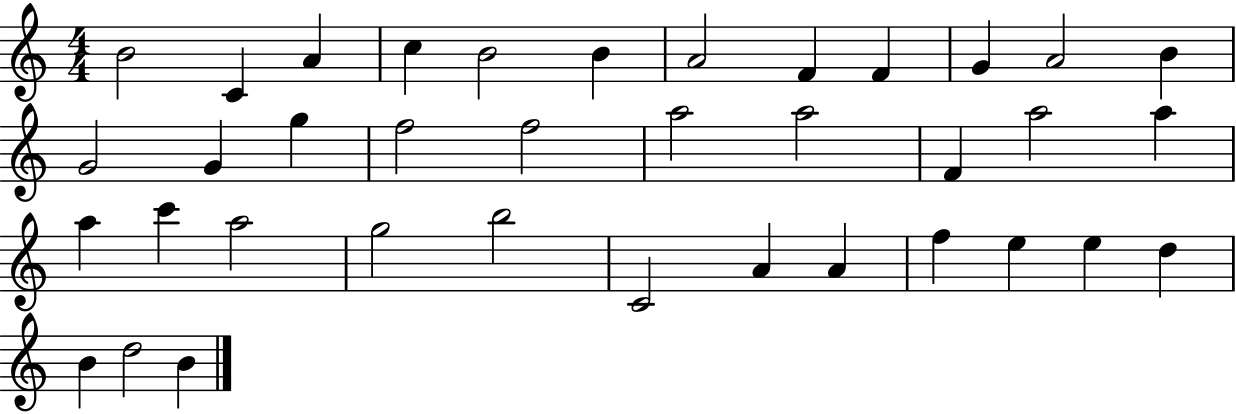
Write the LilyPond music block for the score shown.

{
  \clef treble
  \numericTimeSignature
  \time 4/4
  \key c \major
  b'2 c'4 a'4 | c''4 b'2 b'4 | a'2 f'4 f'4 | g'4 a'2 b'4 | \break g'2 g'4 g''4 | f''2 f''2 | a''2 a''2 | f'4 a''2 a''4 | \break a''4 c'''4 a''2 | g''2 b''2 | c'2 a'4 a'4 | f''4 e''4 e''4 d''4 | \break b'4 d''2 b'4 | \bar "|."
}